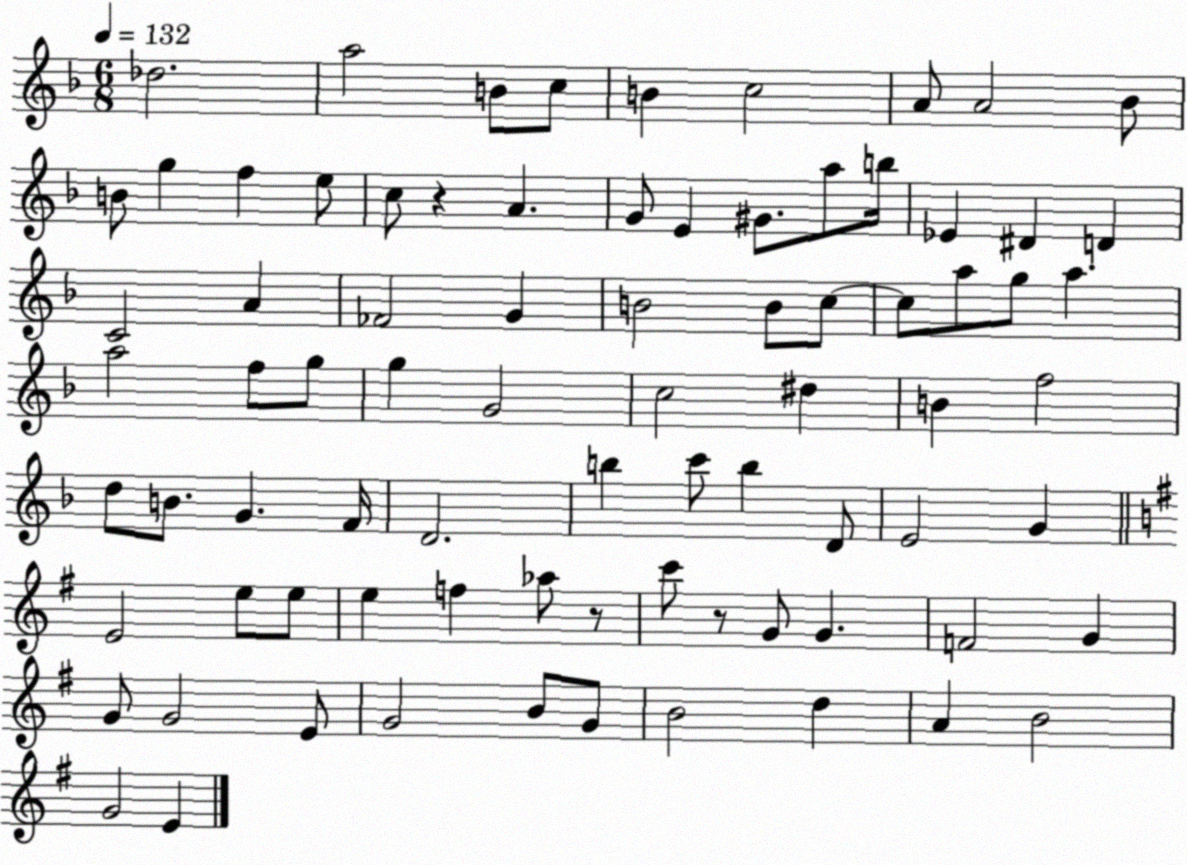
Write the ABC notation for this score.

X:1
T:
M:6/8
L:1/8
Q:1/4=132
K:F
_d6 | a4 =B c | =B2 c4 | A A4 B |
=B g2 f2 e | c z2 A3 | G E2 ^G3/2 a =b/2 | _E2 ^D2 =D2 |
C4 A2 | _F4 G2 | =B4 =B c- | c a g a3 |
a4 f g | g2 G4 | c4 ^d2 | =B2 f4 |
d =B3/2 G3 F/2 | D6 | =b2 c' =b2 D | E4 G2 ||
K:G
E4 e e | e2 =f2 _a z | c' z G G3 | =F4 G2 |
G G4 E | G4 B G | B4 d2 | A2 B4 |
G4 E2 |]